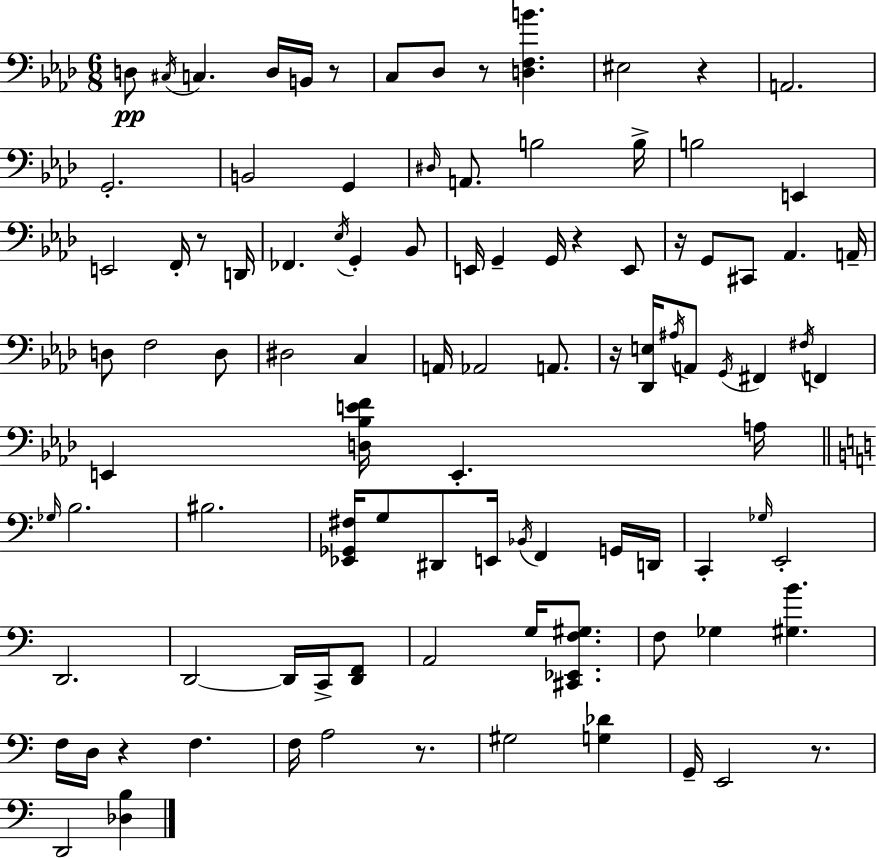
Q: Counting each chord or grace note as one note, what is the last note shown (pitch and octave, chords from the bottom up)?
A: [Db3,B3]